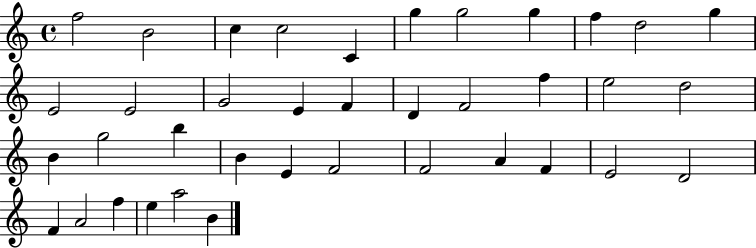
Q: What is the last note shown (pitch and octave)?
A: B4